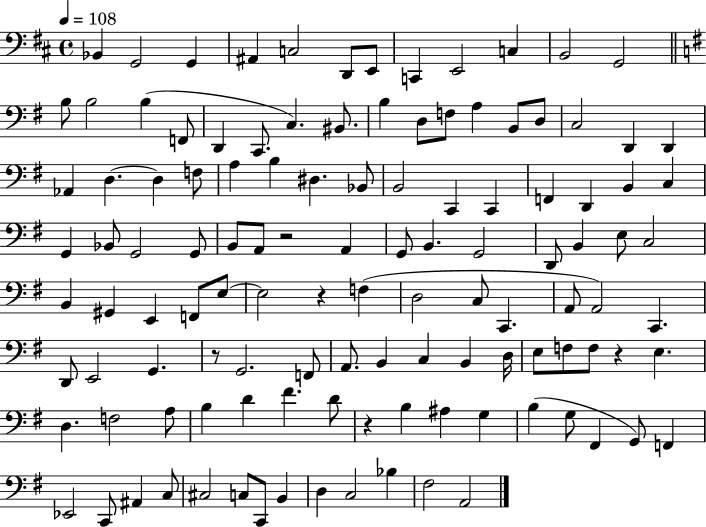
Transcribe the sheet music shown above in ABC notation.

X:1
T:
M:C
L:1/8
Q:1/4=108
K:D clef=bass
_B,,2 G,,4 G,,2 | ^A,,2 =C,4 D,, E,, | =C,,2 E,,4 =C,2 | B,,4 G,,4 ||
K:Em clef=bass
B, B,4 (B,2 =F,, | D,,2 C,,3/2 C,3) ^B,,3/2 | B,2 D, =F, A,2 B,, D, | C,4 D,,2 D,,2 |
_A,,2 D,3- D,2 =F, | A,2 B,2 ^D,3 _B,, | B,,4 C,,2 C,,2 | =F,,2 D,,2 B,,2 C,2 |
G,,2 _B,, G,,4 G,, | B,, A,, z4 A,,2 | G,, B,,3 G,,4 | D,, B,,2 E, C,4 |
B,,2 ^G,,2 E,,2 =F,, E,- | E,4 z2 (=F,2 | D,4 C, C,,3 | A,, A,,4) C,,3 |
D,, E,,4 G,,3 | z G,,6 =F,, | A,,3/2 B,,2 C,2 B,,2 D,/2 | E, =F, =F, z2 E,3 |
D,3 =F,4 A, | B,2 D2 F3 D | z2 B,2 ^A,2 G,2 | (B,2 G, F,,2 G,,) =F,,2 |
_E,,4 C,, ^A,,2 C, | ^C,4 =C, =C,, B,,2 | D,2 C,4 _B,2 | F,4 A,,4 |]